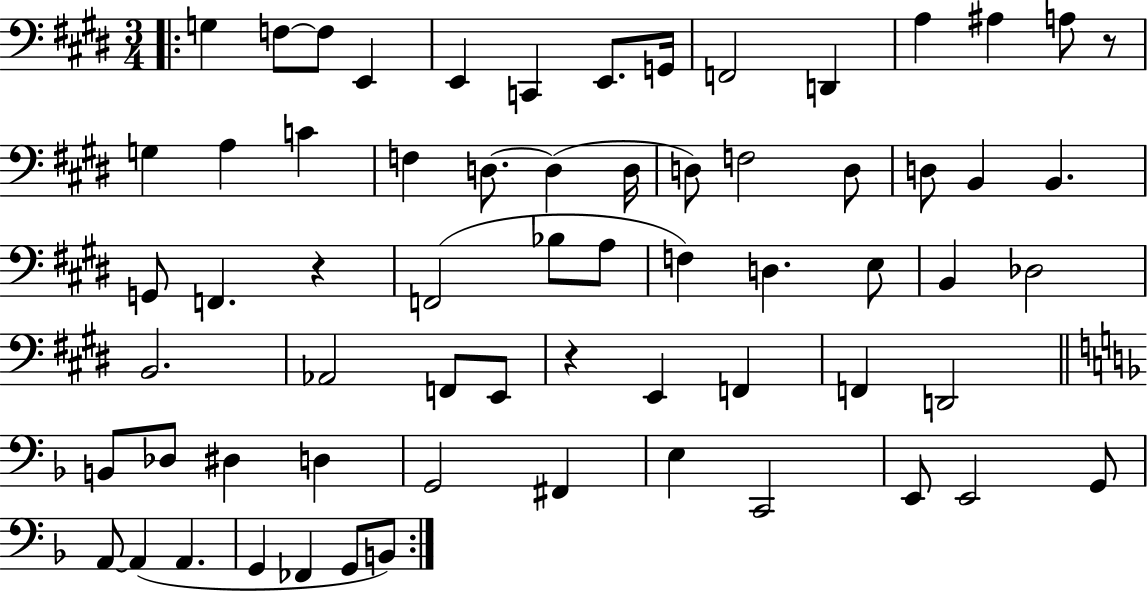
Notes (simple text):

G3/q F3/e F3/e E2/q E2/q C2/q E2/e. G2/s F2/h D2/q A3/q A#3/q A3/e R/e G3/q A3/q C4/q F3/q D3/e. D3/q D3/s D3/e F3/h D3/e D3/e B2/q B2/q. G2/e F2/q. R/q F2/h Bb3/e A3/e F3/q D3/q. E3/e B2/q Db3/h B2/h. Ab2/h F2/e E2/e R/q E2/q F2/q F2/q D2/h B2/e Db3/e D#3/q D3/q G2/h F#2/q E3/q C2/h E2/e E2/h G2/e A2/e A2/q A2/q. G2/q Fb2/q G2/e B2/e